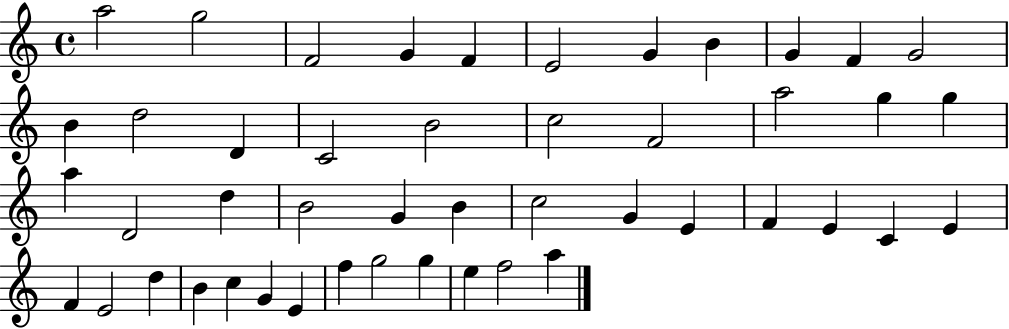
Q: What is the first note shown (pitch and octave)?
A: A5